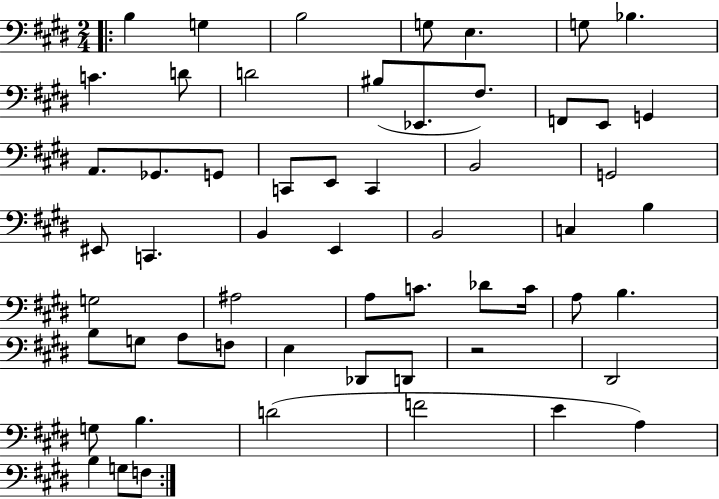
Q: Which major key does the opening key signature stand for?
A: E major